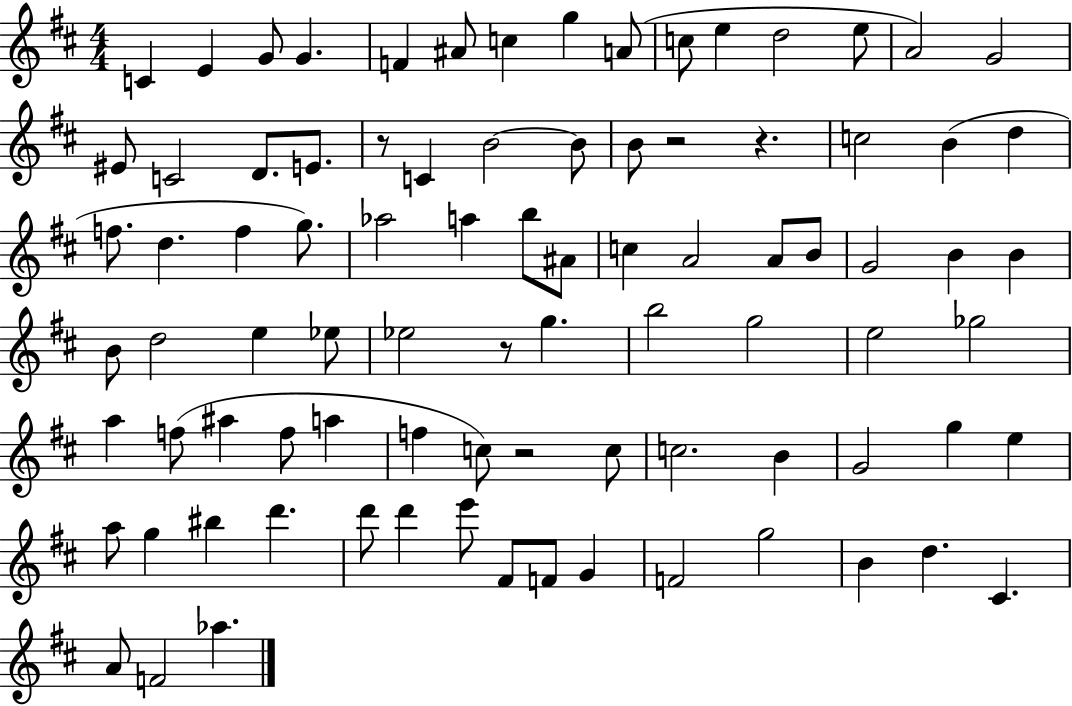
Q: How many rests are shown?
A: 5